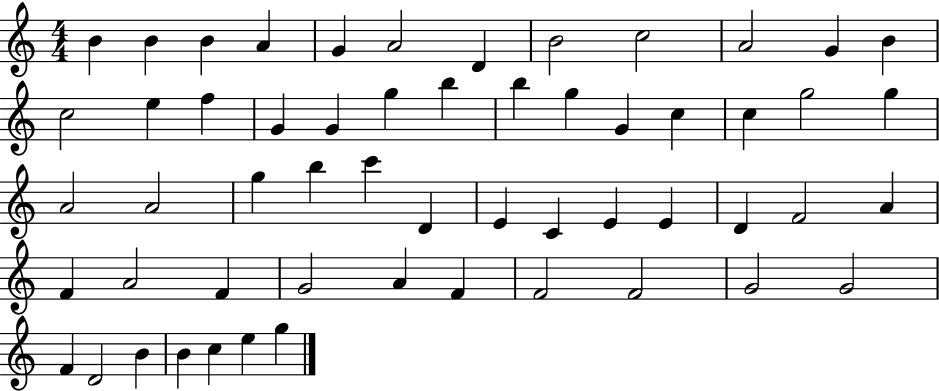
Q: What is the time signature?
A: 4/4